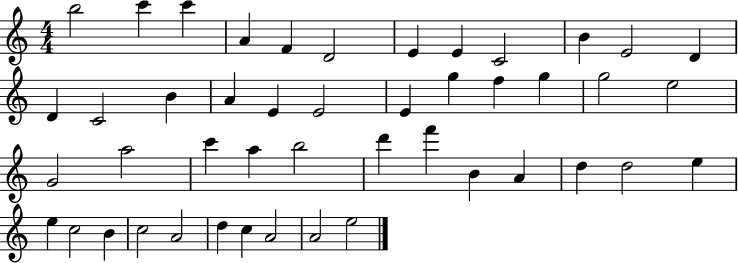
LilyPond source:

{
  \clef treble
  \numericTimeSignature
  \time 4/4
  \key c \major
  b''2 c'''4 c'''4 | a'4 f'4 d'2 | e'4 e'4 c'2 | b'4 e'2 d'4 | \break d'4 c'2 b'4 | a'4 e'4 e'2 | e'4 g''4 f''4 g''4 | g''2 e''2 | \break g'2 a''2 | c'''4 a''4 b''2 | d'''4 f'''4 b'4 a'4 | d''4 d''2 e''4 | \break e''4 c''2 b'4 | c''2 a'2 | d''4 c''4 a'2 | a'2 e''2 | \break \bar "|."
}